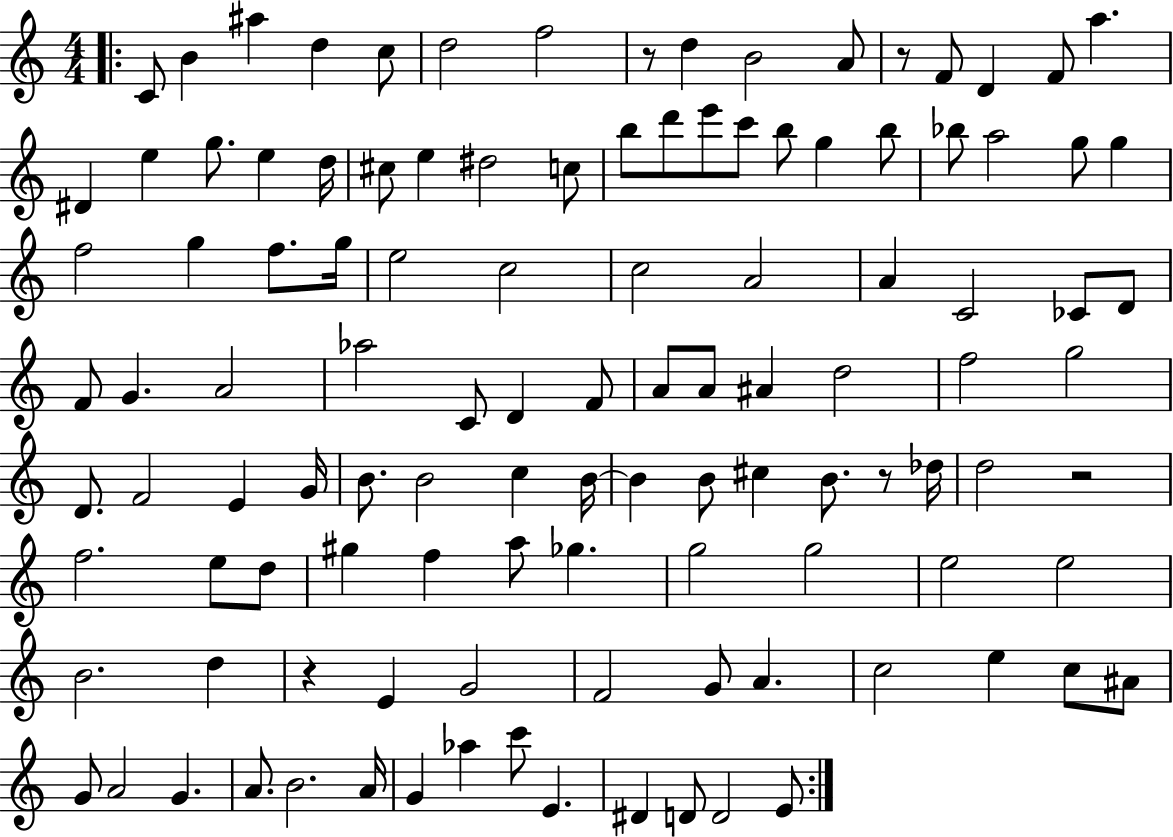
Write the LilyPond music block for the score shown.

{
  \clef treble
  \numericTimeSignature
  \time 4/4
  \key c \major
  \repeat volta 2 { \bar ".|:" c'8 b'4 ais''4 d''4 c''8 | d''2 f''2 | r8 d''4 b'2 a'8 | r8 f'8 d'4 f'8 a''4. | \break dis'4 e''4 g''8. e''4 d''16 | cis''8 e''4 dis''2 c''8 | b''8 d'''8 e'''8 c'''8 b''8 g''4 b''8 | bes''8 a''2 g''8 g''4 | \break f''2 g''4 f''8. g''16 | e''2 c''2 | c''2 a'2 | a'4 c'2 ces'8 d'8 | \break f'8 g'4. a'2 | aes''2 c'8 d'4 f'8 | a'8 a'8 ais'4 d''2 | f''2 g''2 | \break d'8. f'2 e'4 g'16 | b'8. b'2 c''4 b'16~ | b'4 b'8 cis''4 b'8. r8 des''16 | d''2 r2 | \break f''2. e''8 d''8 | gis''4 f''4 a''8 ges''4. | g''2 g''2 | e''2 e''2 | \break b'2. d''4 | r4 e'4 g'2 | f'2 g'8 a'4. | c''2 e''4 c''8 ais'8 | \break g'8 a'2 g'4. | a'8. b'2. a'16 | g'4 aes''4 c'''8 e'4. | dis'4 d'8 d'2 e'8 | \break }
}